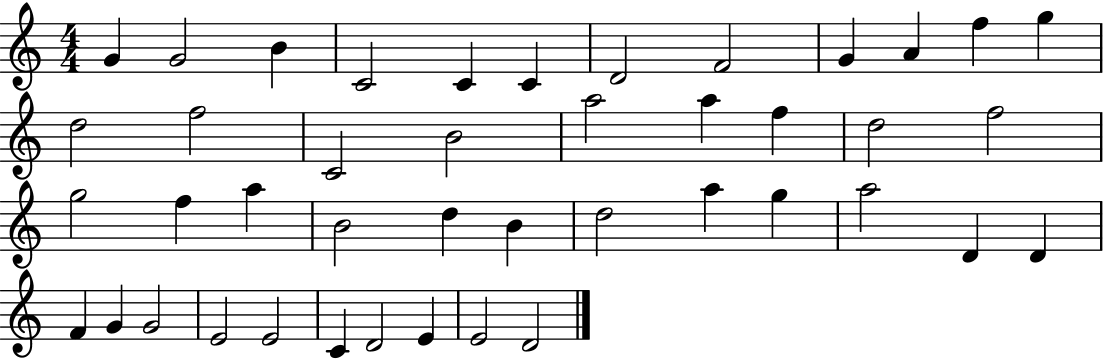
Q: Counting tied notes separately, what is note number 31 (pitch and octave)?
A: A5